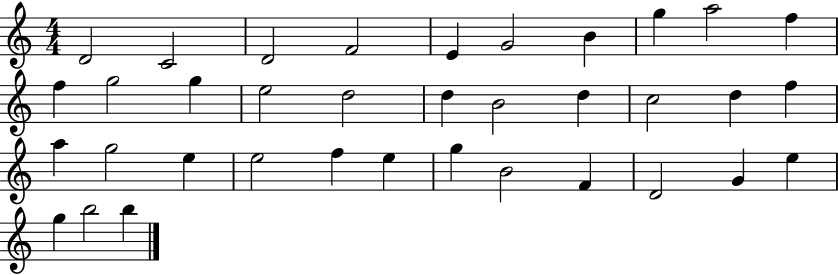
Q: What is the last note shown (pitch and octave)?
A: B5